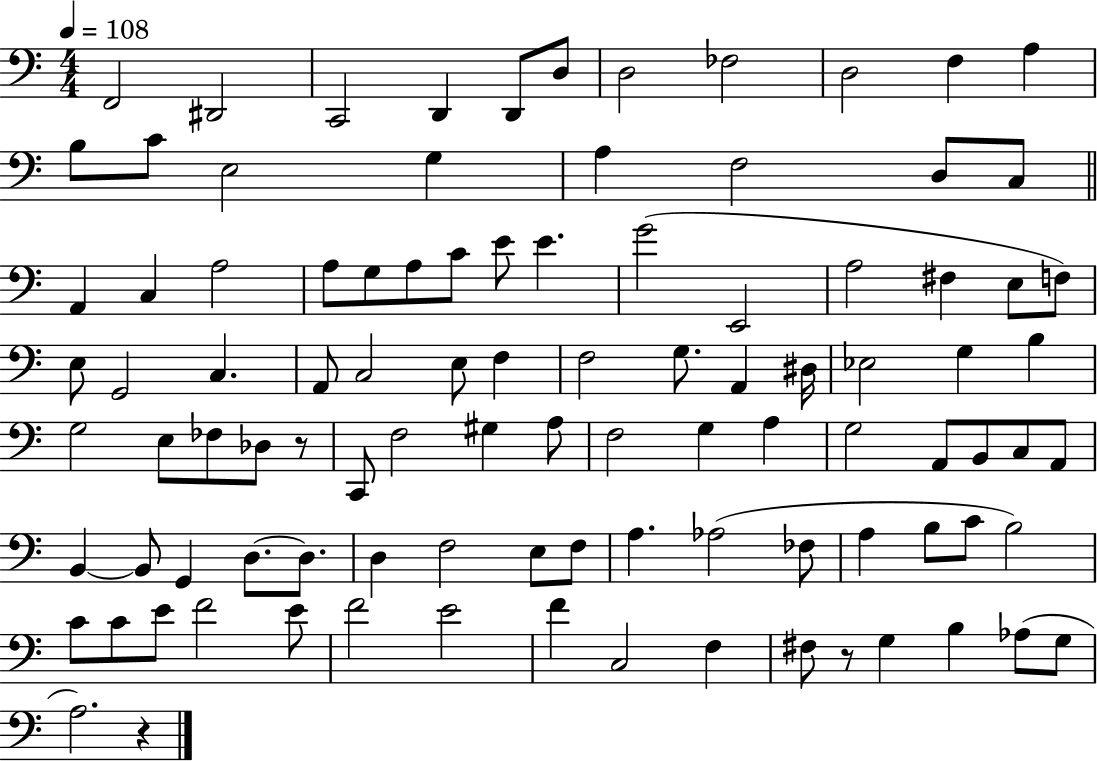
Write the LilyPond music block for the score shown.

{
  \clef bass
  \numericTimeSignature
  \time 4/4
  \key c \major
  \tempo 4 = 108
  f,2 dis,2 | c,2 d,4 d,8 d8 | d2 fes2 | d2 f4 a4 | \break b8 c'8 e2 g4 | a4 f2 d8 c8 | \bar "||" \break \key c \major a,4 c4 a2 | a8 g8 a8 c'8 e'8 e'4. | g'2( e,2 | a2 fis4 e8 f8) | \break e8 g,2 c4. | a,8 c2 e8 f4 | f2 g8. a,4 dis16 | ees2 g4 b4 | \break g2 e8 fes8 des8 r8 | c,8 f2 gis4 a8 | f2 g4 a4 | g2 a,8 b,8 c8 a,8 | \break b,4~ b,8 g,4 d8.~ d8. | d4 f2 e8 f8 | a4. aes2( fes8 | a4 b8 c'8 b2) | \break c'8 c'8 e'8 f'2 e'8 | f'2 e'2 | f'4 c2 f4 | fis8 r8 g4 b4 aes8( g8 | \break a2.) r4 | \bar "|."
}